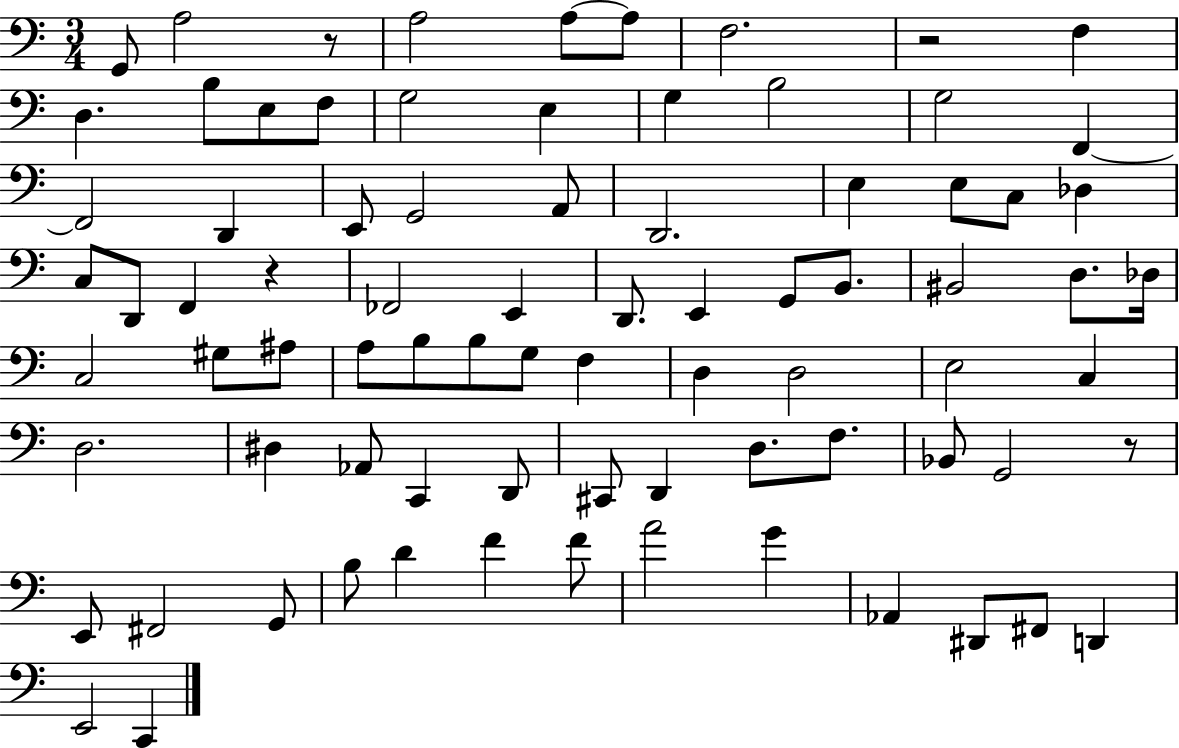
G2/e A3/h R/e A3/h A3/e A3/e F3/h. R/h F3/q D3/q. B3/e E3/e F3/e G3/h E3/q G3/q B3/h G3/h F2/q F2/h D2/q E2/e G2/h A2/e D2/h. E3/q E3/e C3/e Db3/q C3/e D2/e F2/q R/q Fb2/h E2/q D2/e. E2/q G2/e B2/e. B#2/h D3/e. Db3/s C3/h G#3/e A#3/e A3/e B3/e B3/e G3/e F3/q D3/q D3/h E3/h C3/q D3/h. D#3/q Ab2/e C2/q D2/e C#2/e D2/q D3/e. F3/e. Bb2/e G2/h R/e E2/e F#2/h G2/e B3/e D4/q F4/q F4/e A4/h G4/q Ab2/q D#2/e F#2/e D2/q E2/h C2/q